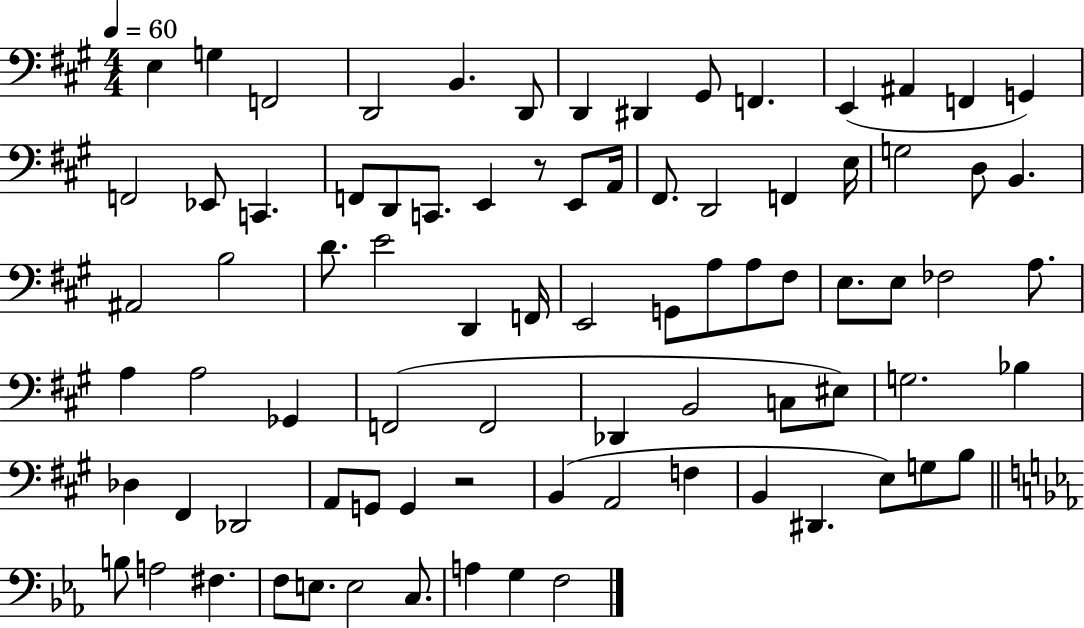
{
  \clef bass
  \numericTimeSignature
  \time 4/4
  \key a \major
  \tempo 4 = 60
  e4 g4 f,2 | d,2 b,4. d,8 | d,4 dis,4 gis,8 f,4. | e,4( ais,4 f,4 g,4) | \break f,2 ees,8 c,4. | f,8 d,8 c,8. e,4 r8 e,8 a,16 | fis,8. d,2 f,4 e16 | g2 d8 b,4. | \break ais,2 b2 | d'8. e'2 d,4 f,16 | e,2 g,8 a8 a8 fis8 | e8. e8 fes2 a8. | \break a4 a2 ges,4 | f,2( f,2 | des,4 b,2 c8 eis8) | g2. bes4 | \break des4 fis,4 des,2 | a,8 g,8 g,4 r2 | b,4( a,2 f4 | b,4 dis,4. e8) g8 b8 | \break \bar "||" \break \key ees \major b8 a2 fis4. | f8 e8. e2 c8. | a4 g4 f2 | \bar "|."
}